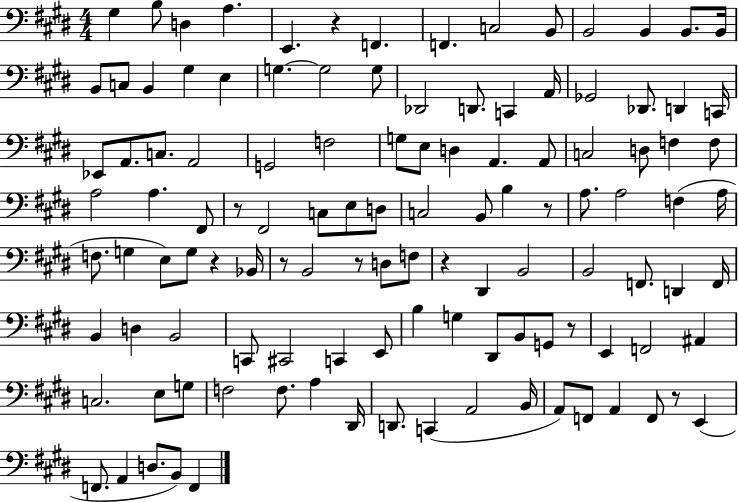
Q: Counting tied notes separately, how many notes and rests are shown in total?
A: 117